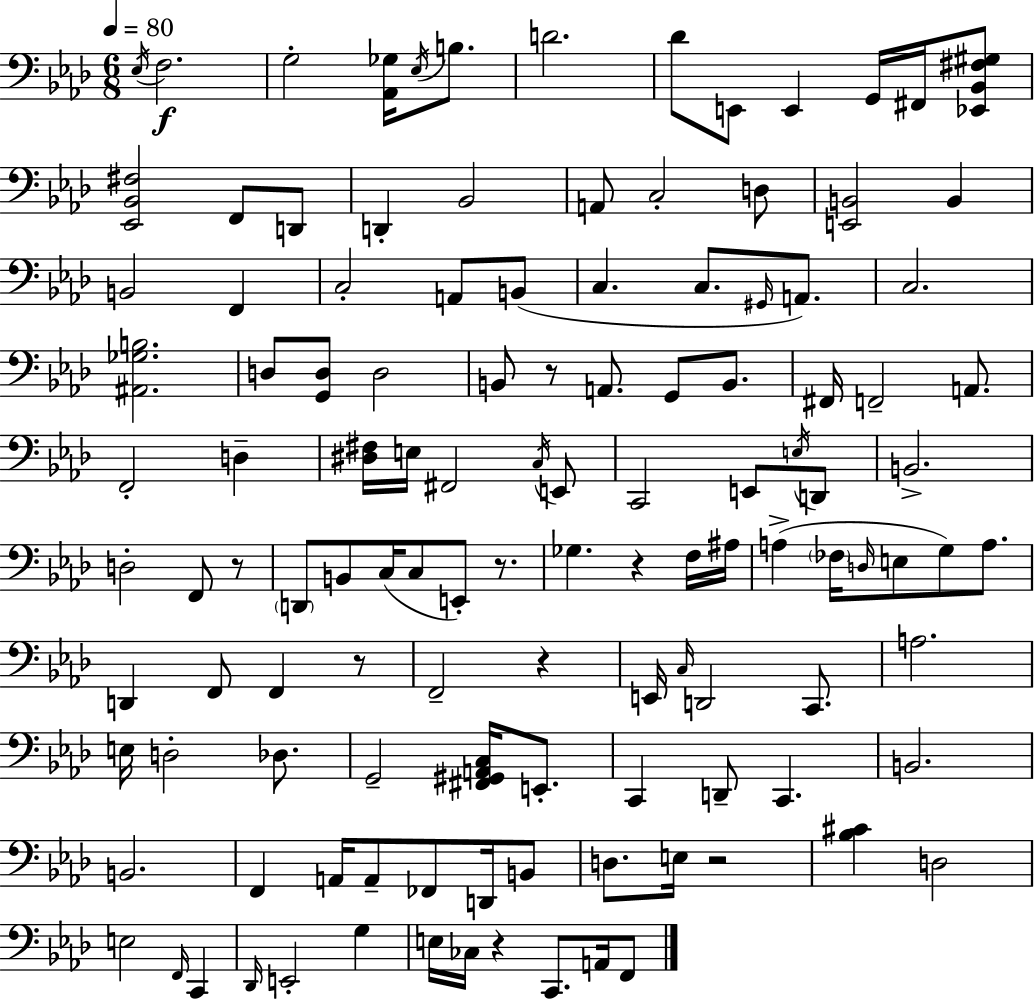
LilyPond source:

{
  \clef bass
  \numericTimeSignature
  \time 6/8
  \key f \minor
  \tempo 4 = 80
  \acciaccatura { ees16 }\f f2. | g2-. <aes, ges>16 \acciaccatura { ees16 } b8. | d'2. | des'8 e,8 e,4 g,16 fis,16 <ees, bes, fis gis>8 | \break <ees, bes, fis>2 f,8 d,8 | d,4-. bes,2 | a,8 c2-. d8 | <e, b,>2 b,4 | \break b,2 f,4 | c2-. a,8 b,8( | c4. c8. \grace { gis,16 } a,8.) | c2. | \break <ais, ges b>2. | d8 <g, d>8 d2 | b,8 r8 a,8. g,8 b,8. | fis,16 f,2-- a,8. | \break f,2-. d4-- | <dis fis>16 e16 fis,2 \acciaccatura { c16 } e,8 | c,2 e,8 \acciaccatura { e16 } d,8 | b,2.-> | \break d2-. f,8 r8 | \parenthesize d,8 b,8 c16( c8 e,8-.) r8. | ges4. r4 f16 ais16 | a4->( \parenthesize fes16 \grace { d16 } e8 g8) a8. | \break d,4 f,8 f,4 r8 | f,2-- r4 | e,16 \grace { c16 } d,2 c,8. | a2. | \break e16 d2-. des8. | g,2-- <fis, gis, a, c>16 e,8.-. | c,4 d,8-- c,4. | b,2. | \break b,2. | f,4 a,16 a,8-- fes,8 d,16 b,8 | d8. e16 r2 | <bes cis'>4 d2 | \break e2 \grace { f,16 } c,4 | \grace { des,16 } e,2-. g4 | e16 ces16 r4 c,8. a,16 f,8 | \bar "|."
}